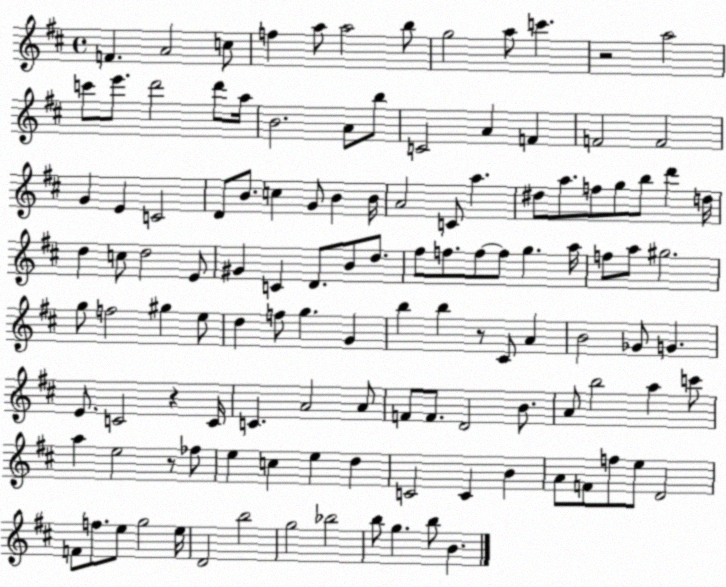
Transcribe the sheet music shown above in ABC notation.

X:1
T:
M:C
L:1/8
K:D
=F3 A4 =c | =f2 a a4 b | g4 a =c'3 | z4 a4 |
=c' e'3/2 d'4 d' a/2 | B6 A b | =C4 A2 =F2 | =F4 =F4 |
G2 E2 =C4 | D B3/2 =c2 G B2 B/2 | A4 =C a3 | ^d a3/2 =f g b =d'2 =d/2 |
d2 =c d4 E | ^G2 =C2 D3/2 B d3/2 | f =f3/2 =f- =f g3 a/2 | =f a ^g6 |
g =f4 ^g2 e | d2 =f g3 G2 | b2 b2 z C A2 | B4 _G =G3 |
E3/2 =C4 z2 =C/2 | =C3 A4 A | =F =F3/2 D4 B3/2 | A b4 a2 =c' |
a2 e4 z _f | e2 =c2 e2 d2 | =C4 =C2 B2 | A =F =f e D4 |
=F =f3/2 e g4 e/2 | D4 b4 | g4 _b4 | b g3 b B3 |]